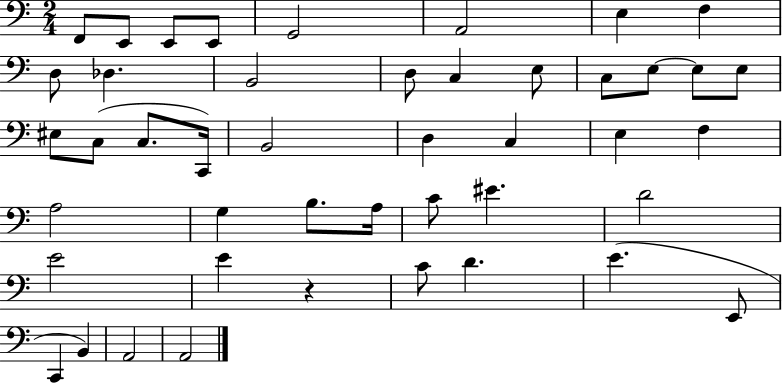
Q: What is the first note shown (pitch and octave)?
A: F2